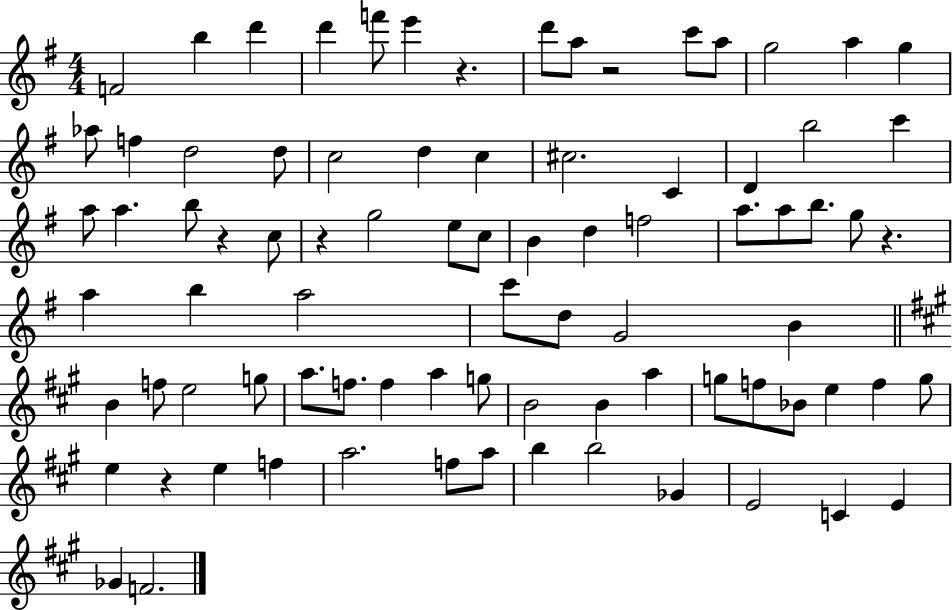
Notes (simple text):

F4/h B5/q D6/q D6/q F6/e E6/q R/q. D6/e A5/e R/h C6/e A5/e G5/h A5/q G5/q Ab5/e F5/q D5/h D5/e C5/h D5/q C5/q C#5/h. C4/q D4/q B5/h C6/q A5/e A5/q. B5/e R/q C5/e R/q G5/h E5/e C5/e B4/q D5/q F5/h A5/e. A5/e B5/e. G5/e R/q. A5/q B5/q A5/h C6/e D5/e G4/h B4/q B4/q F5/e E5/h G5/e A5/e. F5/e. F5/q A5/q G5/e B4/h B4/q A5/q G5/e F5/e Bb4/e E5/q F5/q G5/e E5/q R/q E5/q F5/q A5/h. F5/e A5/e B5/q B5/h Gb4/q E4/h C4/q E4/q Gb4/q F4/h.